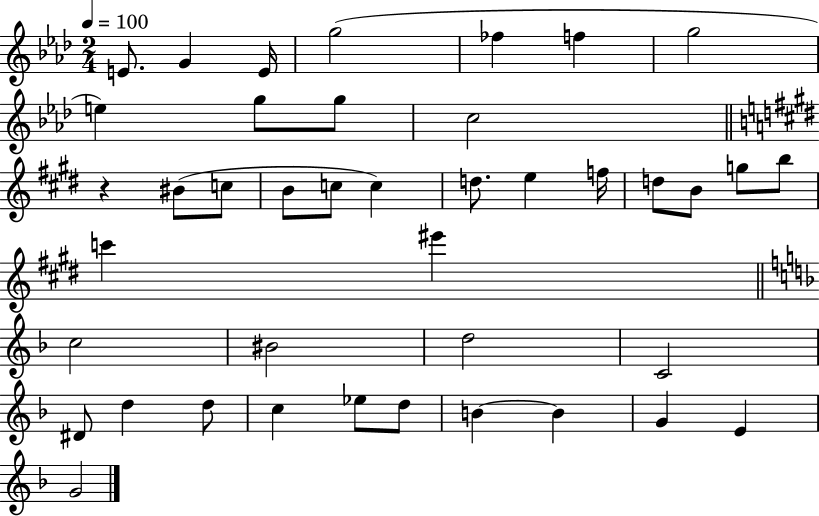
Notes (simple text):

E4/e. G4/q E4/s G5/h Fb5/q F5/q G5/h E5/q G5/e G5/e C5/h R/q B#4/e C5/e B4/e C5/e C5/q D5/e. E5/q F5/s D5/e B4/e G5/e B5/e C6/q E#6/q C5/h B#4/h D5/h C4/h D#4/e D5/q D5/e C5/q Eb5/e D5/e B4/q B4/q G4/q E4/q G4/h